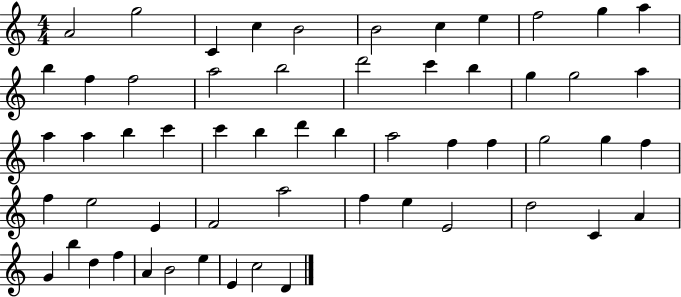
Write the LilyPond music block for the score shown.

{
  \clef treble
  \numericTimeSignature
  \time 4/4
  \key c \major
  a'2 g''2 | c'4 c''4 b'2 | b'2 c''4 e''4 | f''2 g''4 a''4 | \break b''4 f''4 f''2 | a''2 b''2 | d'''2 c'''4 b''4 | g''4 g''2 a''4 | \break a''4 a''4 b''4 c'''4 | c'''4 b''4 d'''4 b''4 | a''2 f''4 f''4 | g''2 g''4 f''4 | \break f''4 e''2 e'4 | f'2 a''2 | f''4 e''4 e'2 | d''2 c'4 a'4 | \break g'4 b''4 d''4 f''4 | a'4 b'2 e''4 | e'4 c''2 d'4 | \bar "|."
}